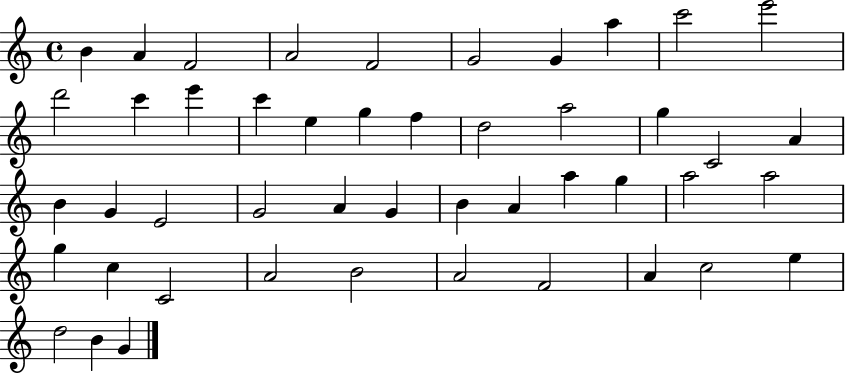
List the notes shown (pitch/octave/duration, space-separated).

B4/q A4/q F4/h A4/h F4/h G4/h G4/q A5/q C6/h E6/h D6/h C6/q E6/q C6/q E5/q G5/q F5/q D5/h A5/h G5/q C4/h A4/q B4/q G4/q E4/h G4/h A4/q G4/q B4/q A4/q A5/q G5/q A5/h A5/h G5/q C5/q C4/h A4/h B4/h A4/h F4/h A4/q C5/h E5/q D5/h B4/q G4/q